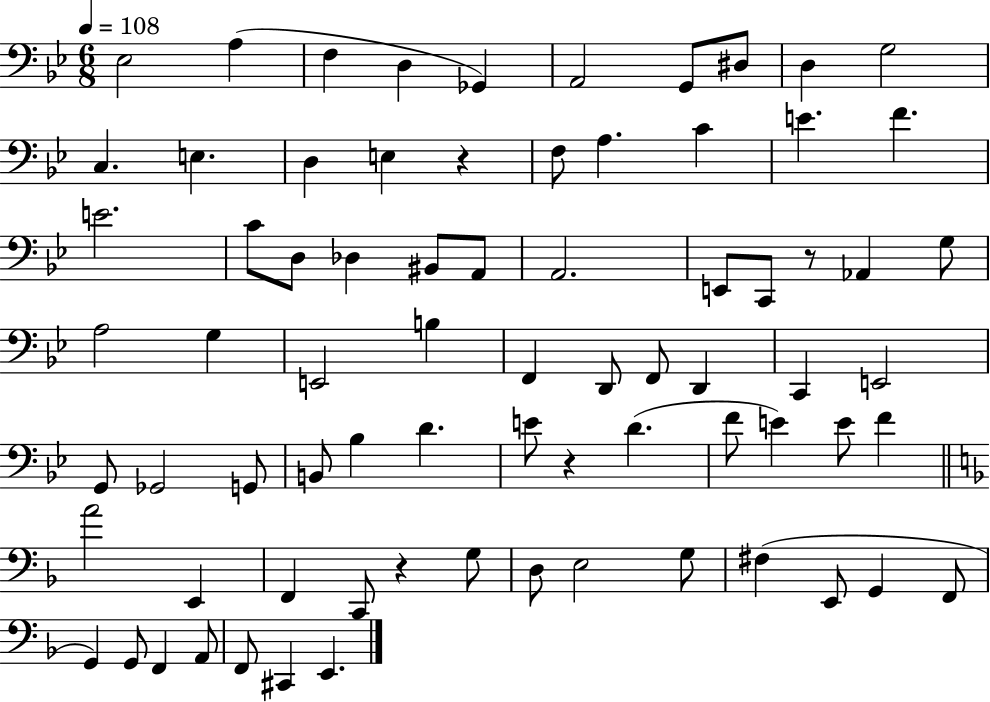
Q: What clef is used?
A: bass